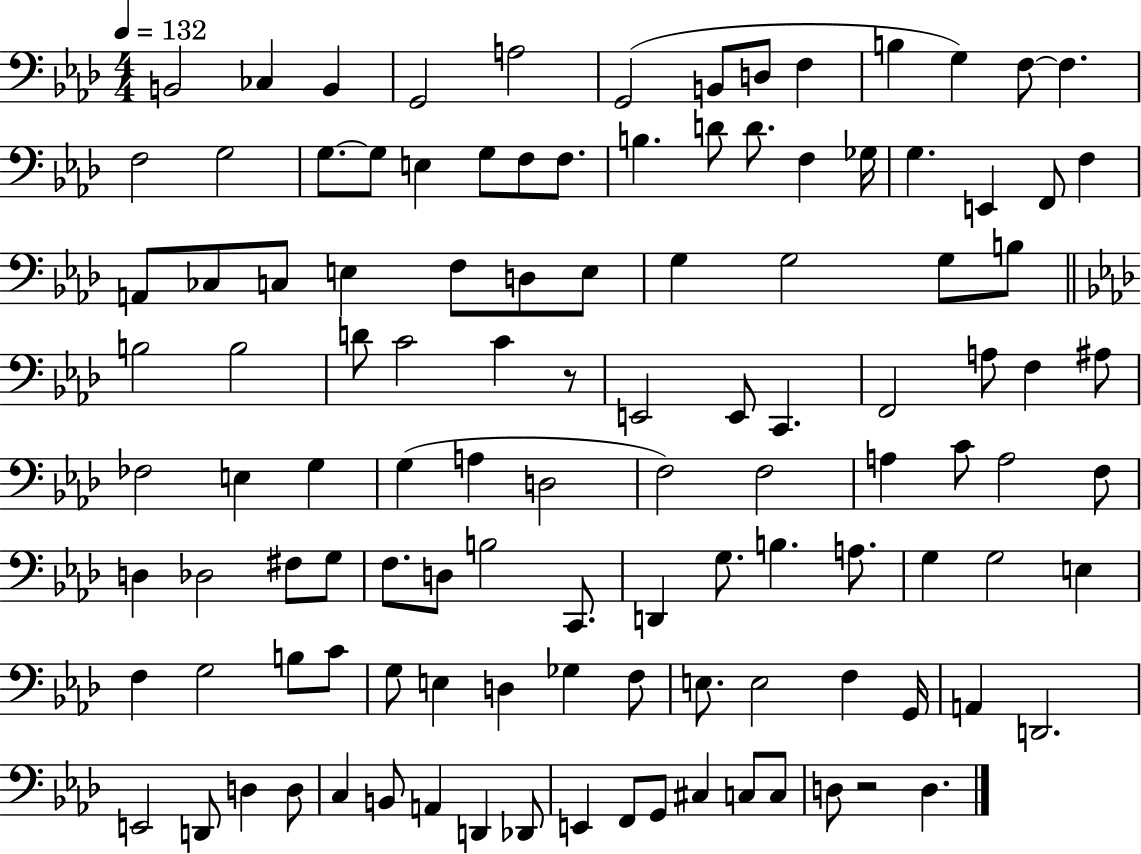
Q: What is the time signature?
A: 4/4